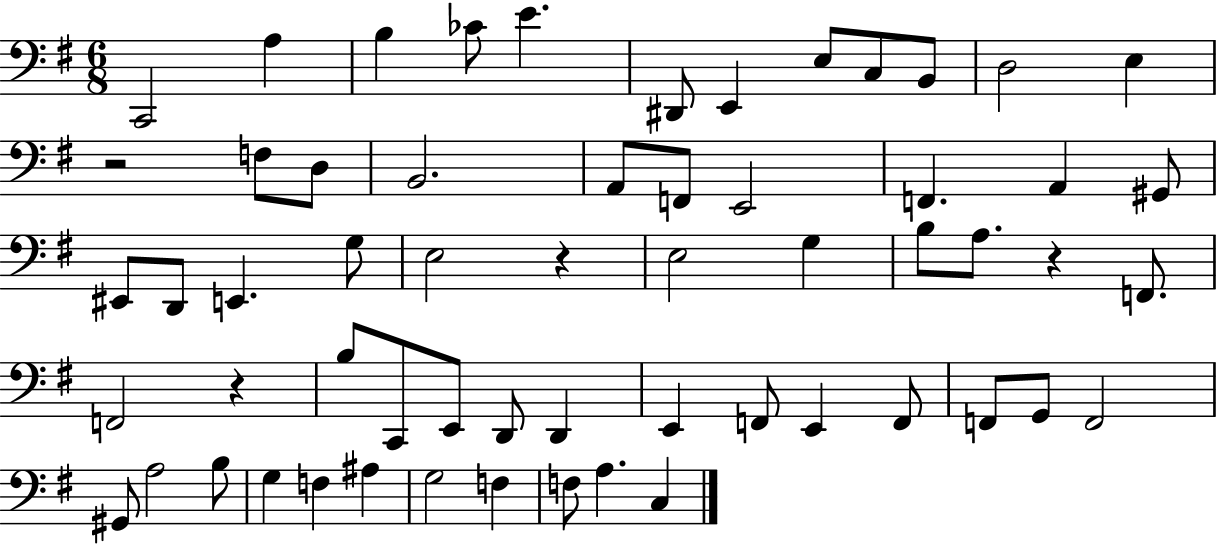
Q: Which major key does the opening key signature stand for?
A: G major